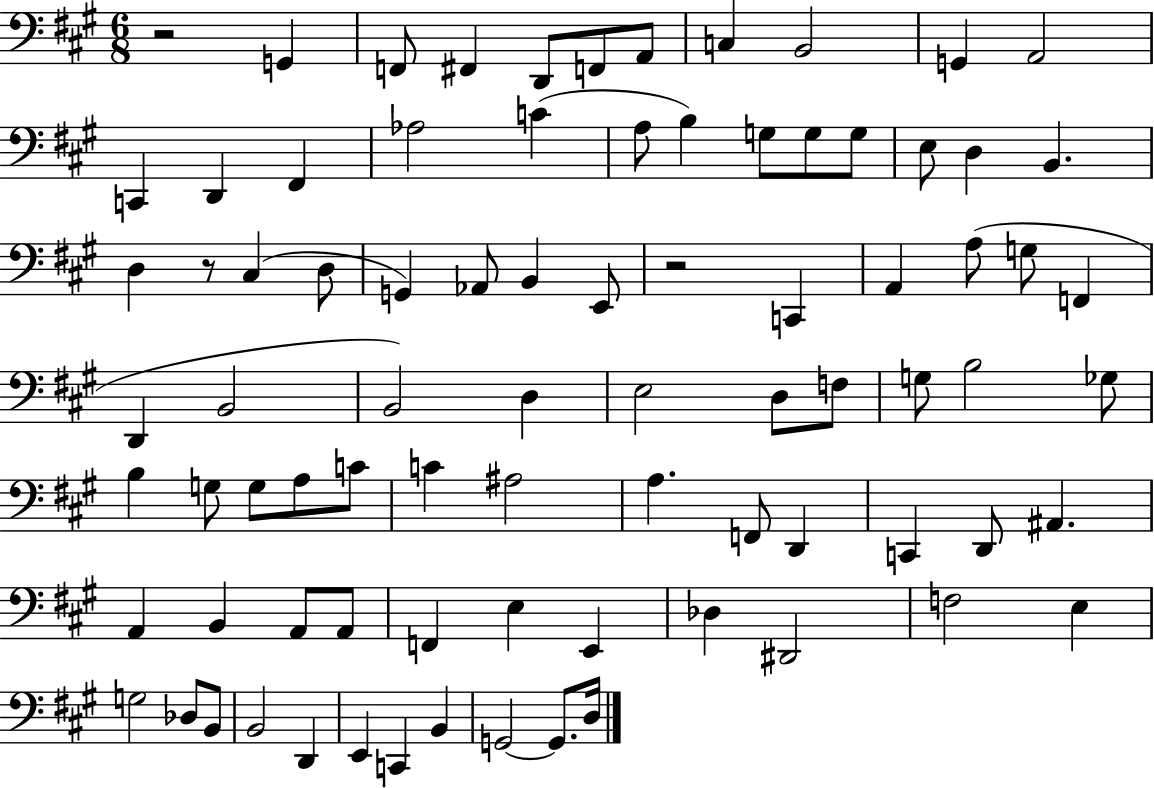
X:1
T:
M:6/8
L:1/8
K:A clef=bass
z4 =G,,2 | =F,, ^F,,2 D,, =F,, A,, | =C,2 B,,4 | =G,,2 A,,4 |
=C,,2 D,,2 F,,2 | _A,4 (=C2 | A, B,2) =G, =G, =G, | E, D,2 B,,3 |
D,2 z (C,2 D, | =G,,2) _A,, B,,2 E,, | z4 =C,,2 | A,,2 (A, =G, =F,,2 |
D,,2 B,,4 | B,,4) D,2 | E,4 D, =F, | =G, B,4 _G, |
B,2 =G, =G, A, =C | =C2 ^A,4 | A,3 =F,, D,,2 | =C,,2 D,, ^A,,3 |
A,,2 B,,2 A,, A,, | =F,,2 E,2 E,,2 | _D,2 ^D,,4 | =F,4 E,2 |
=G,4 _D, B,, | B,,4 D,,2 | E,,2 =C,,2 B,,2 | =G,,4- =G,,3/2 D,/2 |]